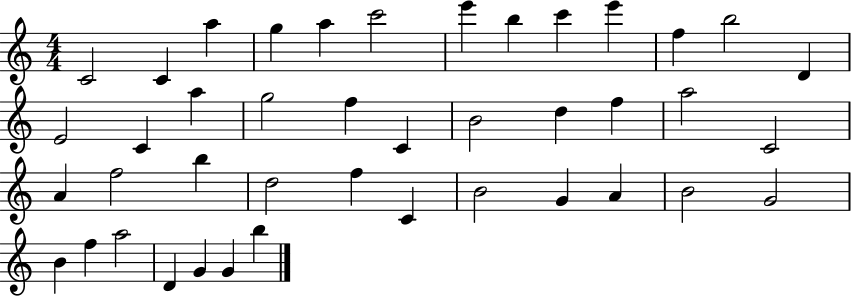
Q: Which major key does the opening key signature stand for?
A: C major